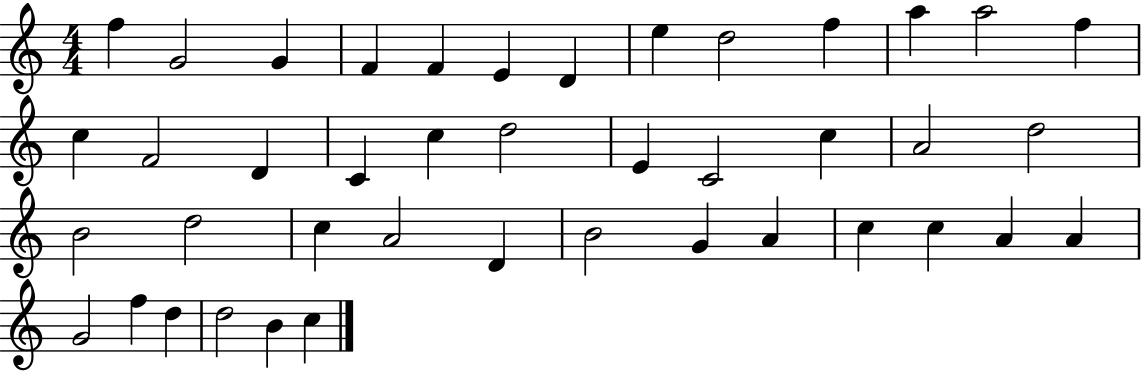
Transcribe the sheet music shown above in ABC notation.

X:1
T:
M:4/4
L:1/8
K:C
f2 G4 G2 | F2 F2 E2 D2 | e2 d4 f2 | a2 a4 f2 |
c2 F4 D2 | C2 c2 d4 | E2 C4 c2 | A4 d4 |
B4 d4 | c2 A4 D2 | B4 G2 A2 | c2 c2 A2 A2 |
G4 f2 d2 | d4 B2 c2 |]